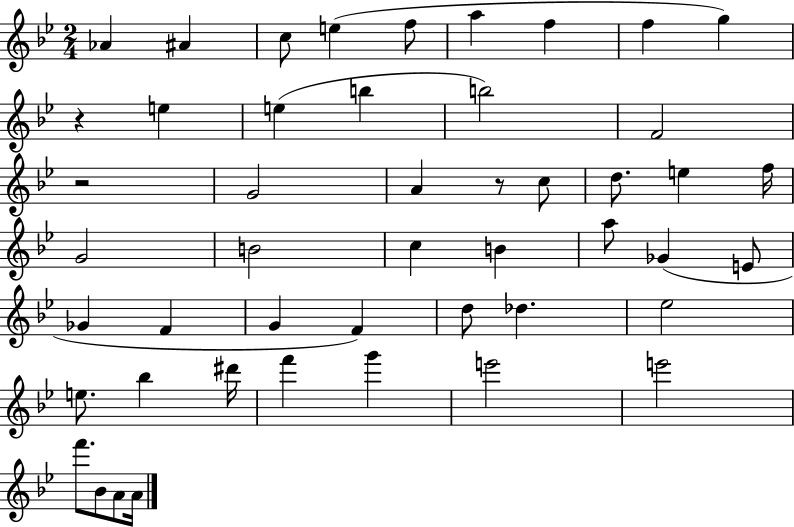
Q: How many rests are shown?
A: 3